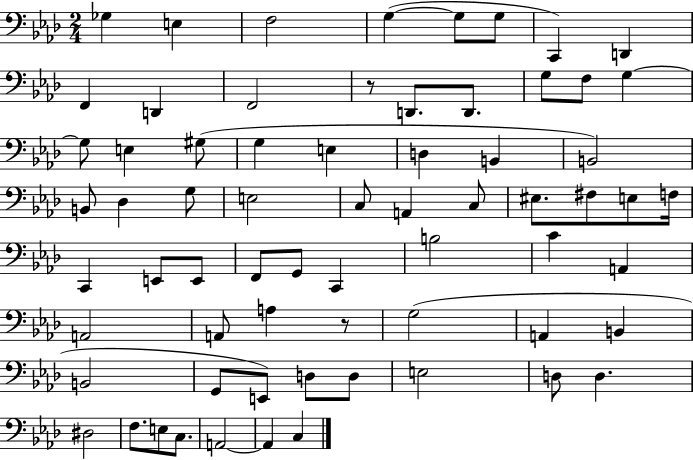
{
  \clef bass
  \numericTimeSignature
  \time 2/4
  \key aes \major
  ges4 e4 | f2 | g4~( g8 g8 | c,4) d,4 | \break f,4 d,4 | f,2 | r8 d,8. d,8. | g8 f8 g4~ | \break g8 e4 gis8( | g4 e4 | d4 b,4 | b,2) | \break b,8 des4 g8 | e2 | c8 a,4 c8 | eis8. fis8 e8 f16 | \break c,4 e,8 e,8 | f,8 g,8 c,4 | b2 | c'4 a,4 | \break a,2 | a,8 a4 r8 | g2( | a,4 b,4 | \break b,2 | g,8 e,8) d8 d8 | e2 | d8 d4. | \break dis2 | f8. e8 c8. | a,2~ | a,4 c4 | \break \bar "|."
}